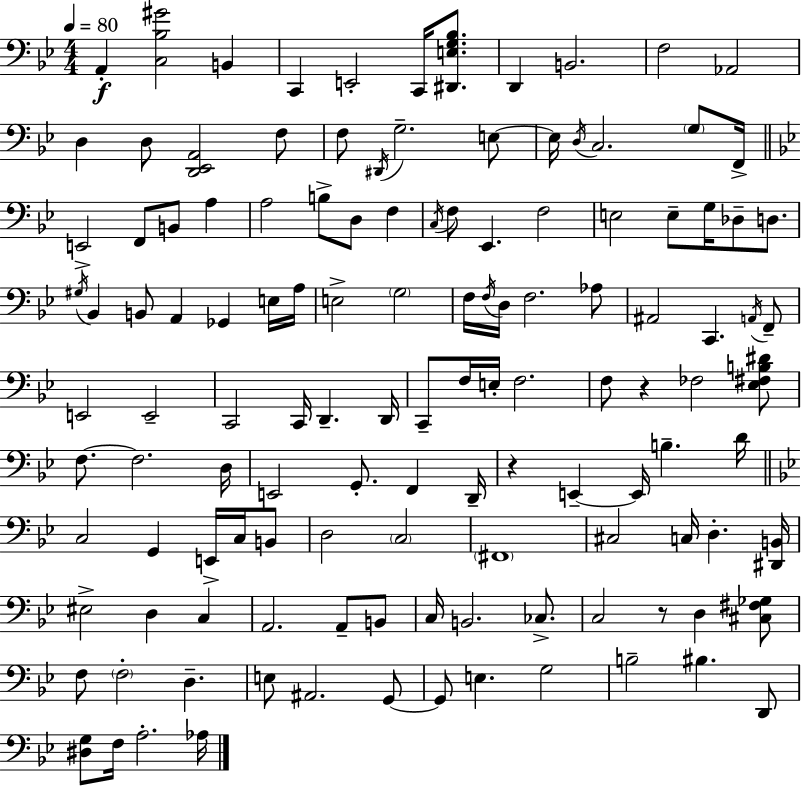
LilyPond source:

{
  \clef bass
  \numericTimeSignature
  \time 4/4
  \key bes \major
  \tempo 4 = 80
  a,4-.\f <c bes gis'>2 b,4 | c,4 e,2-. c,16 <dis, e g bes>8. | d,4 b,2. | f2 aes,2 | \break d4 d8 <d, ees, a,>2 f8 | f8 \acciaccatura { dis,16 } g2.-- e8~ | e16 \acciaccatura { d16 } c2. \parenthesize g8 f,16-> | \bar "||" \break \key g \minor e,2-> f,8 b,8 a4 | a2 b8-> d8 f4 | \acciaccatura { c16 } f8 ees,4. f2 | e2 e8-- g16 des8-- d8. | \break \acciaccatura { gis16 } bes,4 b,8 a,4 ges,4 e16 a16 | e2-> \parenthesize g2 | f16 \acciaccatura { f16 } d16 f2. aes8 | ais,2 c,4. \acciaccatura { a,16 } f,8-- | \break e,2 e,2-- | c,2 c,16 d,4.-- d,16 | c,8-- f16 e16-. f2. | f8 r4 fes2 <ees fis b dis'>8 | \break f8.~ f2. d16 | e,2 g,8.-. f,4 d,16-- | r4 e,4--~ e,16 b4.-- d'16 | \bar "||" \break \key g \minor c2 g,4 e,16-> c16 b,8 | d2 \parenthesize c2 | \parenthesize fis,1 | cis2 c16 d4.-. <dis, b,>16 | \break eis2-> d4 c4 | a,2. a,8-- b,8 | c16 b,2. ces8.-> | c2 r8 d4 <cis fis ges>8 | \break f8 \parenthesize f2-. d4.-- | e8 ais,2. g,8~ | g,8 e4. g2 | b2-- bis4. d,8 | \break <dis g>8 f16 a2.-. aes16 | \bar "|."
}